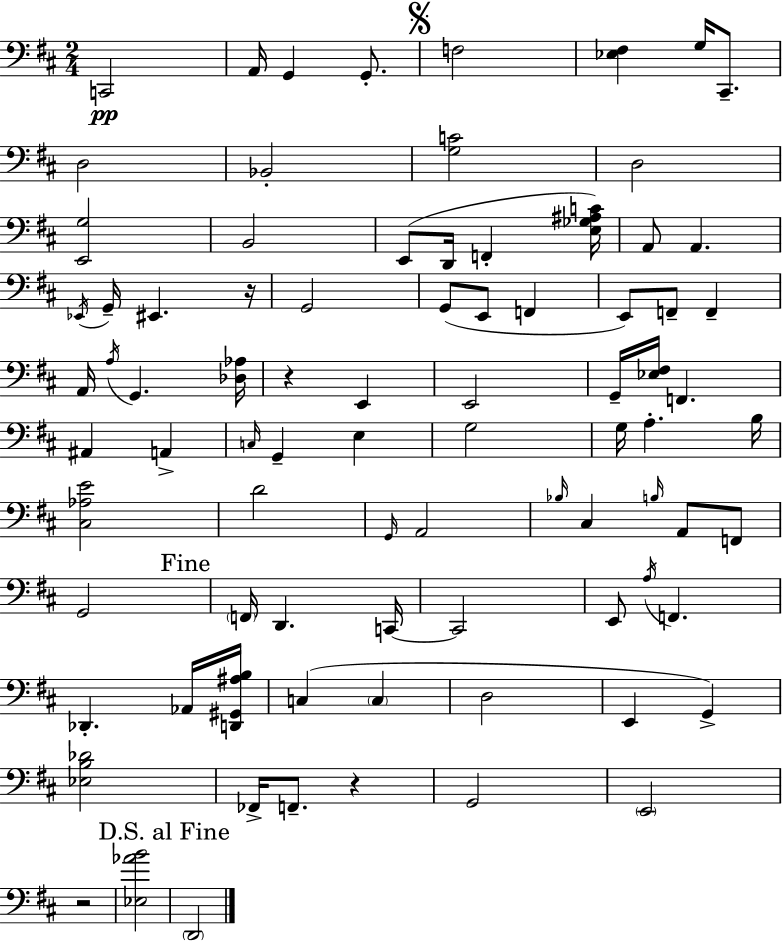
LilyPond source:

{
  \clef bass
  \numericTimeSignature
  \time 2/4
  \key d \major
  c,2\pp | a,16 g,4 g,8.-. | \mark \markup { \musicglyph "scripts.segno" } f2 | <ees fis>4 g16 cis,8.-- | \break d2 | bes,2-. | <g c'>2 | d2 | \break <e, g>2 | b,2 | e,8( d,16 f,4-. <e ges ais c'>16) | a,8 a,4. | \break \acciaccatura { ees,16 } g,16-- eis,4. r16 | g,2 | g,8( e,8 f,4 | e,8) f,8-- f,4-- | \break a,16 \acciaccatura { a16 } g,4. <des aes>16 | r4 e,4 | e,2 | g,16-- <ees fis>16 f,4. | \break ais,4 a,4-> | \grace { c16 } g,4-- e4 | g2 | g16 a4.-. b16 | \break <cis aes e'>2 | d'2 | \grace { g,16 } a,2 | \grace { bes16 } cis4 \grace { b16 } a,8 f,8 | \break g,2 | \once \override Score.RehearsalMark.break-visibility = #begin-of-line-invisible \once \override Score.RehearsalMark.self-alignment-X = #RIGHT \mark "Fine" \parenthesize f,16 d,4. c,16~ | c,2 | e,8 \acciaccatura { a16 } f,4. | \break des,4.-. aes,16 <d, gis, ais b>16 | c4( \parenthesize c4 | d2 | e,4 g,4->) | \break <ees b des'>2 | fes,16-> f,8.-- r4 | g,2 | \parenthesize e,2 | \break r2 | <ees aes' b'>2 | \parenthesize d,2 | \once \override Score.RehearsalMark.break-visibility = #begin-of-line-invisible \once \override Score.RehearsalMark.self-alignment-X = #RIGHT \mark "D.S. al Fine" \bar "|."
}